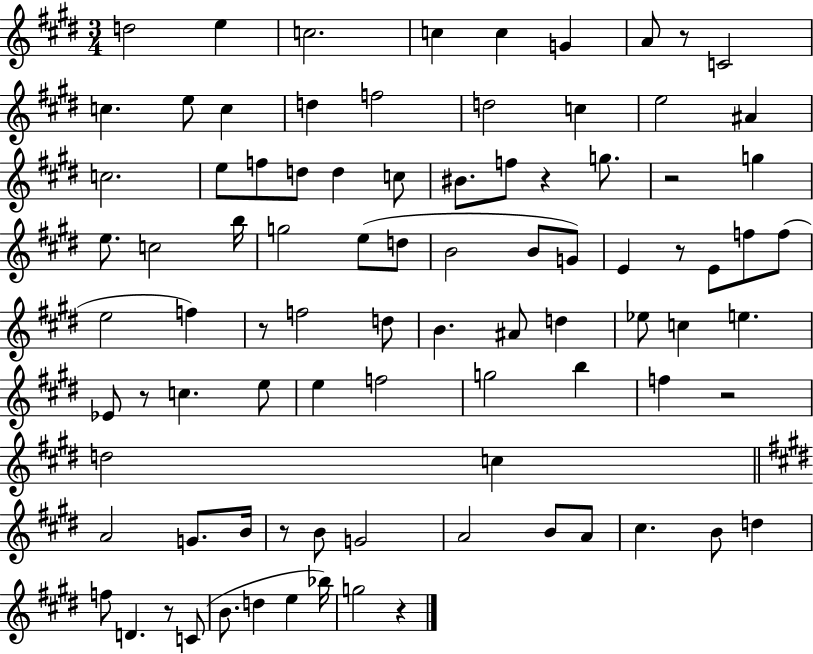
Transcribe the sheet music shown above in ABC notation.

X:1
T:
M:3/4
L:1/8
K:E
=d4 e2 | =c6 | =c2 =c2 =G2 | A z =C4 |
=c3 e =c2 | =d2 =f4 | =d4 =c2 | e4 ^A2 |
=c6 | e =f =d =d2 =c | ^B3/2 =f z2 =g3/2 | z4 =g2 |
e3/2 =c4 b/2 | =g4 (e =d | B4 B =G) | E2 z E =f (=f |
e4 =f2) | z =f4 =d | B3 ^A =d2 | _e =c2 =e3 |
_E z =c3 =e | e2 =f4 | =g4 b2 | =f2 z4 |
=d4 =c2 ||
K:E
A4 =G3/2 B/2 | z B =G4 | A4 B A | c3 B =d2 |
=f =D3 z (=C | B3/2 =d2 e2 _b/2) | =g4 z2 |]